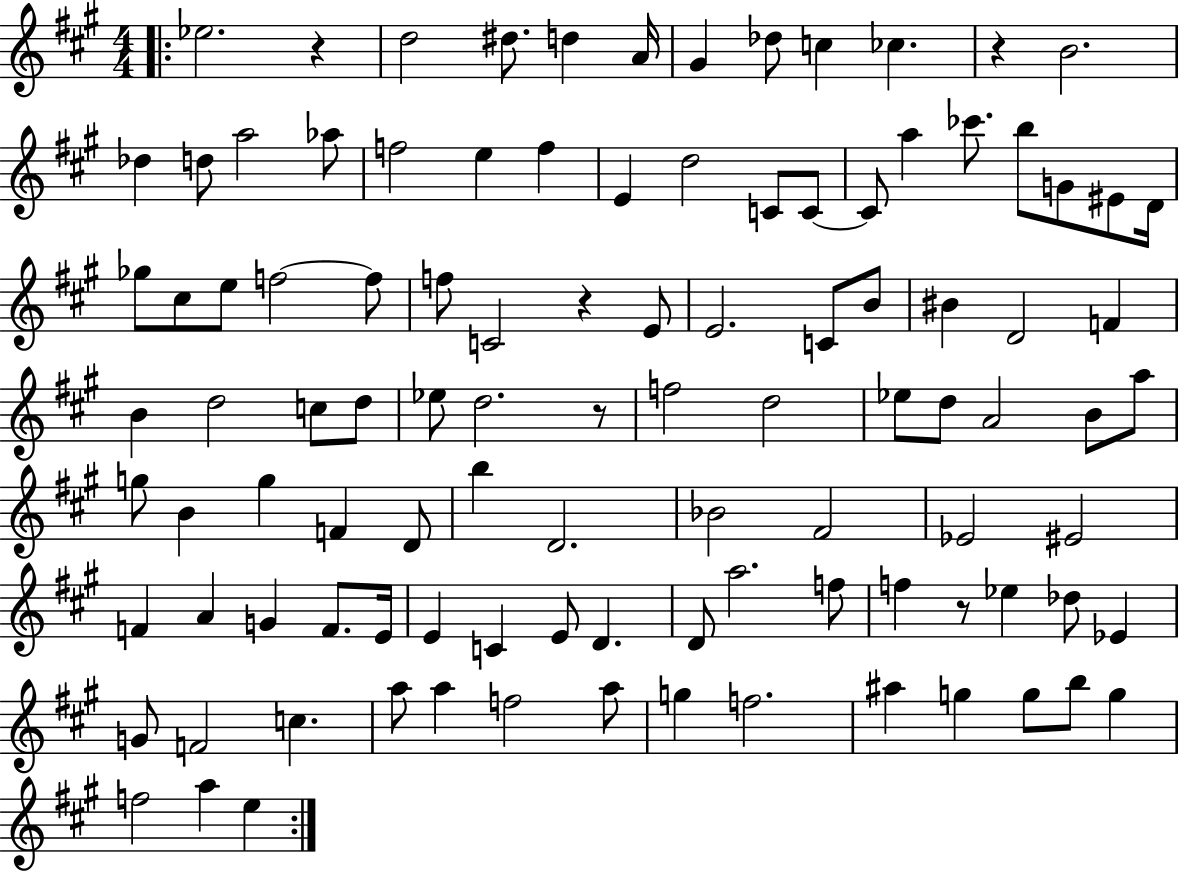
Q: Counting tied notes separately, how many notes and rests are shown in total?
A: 104